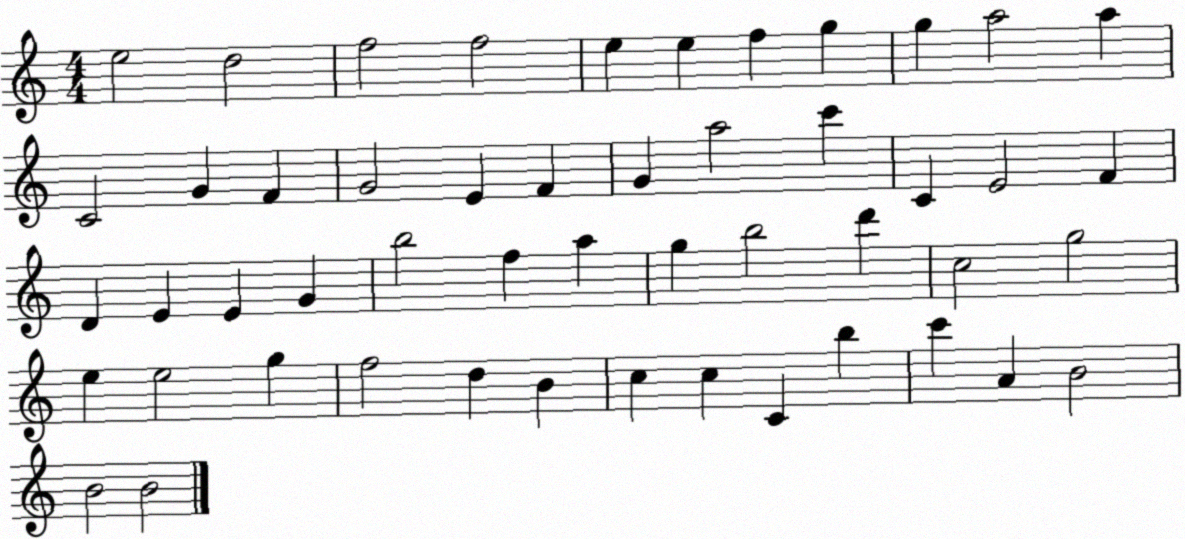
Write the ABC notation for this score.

X:1
T:
M:4/4
L:1/8
K:C
e4 d4 | f4 f4 | e2 e2 f2 g2 | g2 a4 a2 |
C4 G2 F2 | G4 E2 F2 | G2 a4 c'2 | C2 E4 F2 |
D2 E2 E2 G2 | b4 f2 a2 | g2 b4 d'2 | c4 g4 |
e2 e4 g2 | f4 d2 B2 | c2 c2 C2 b2 | c'2 A2 B4 |
B4 B4 |]